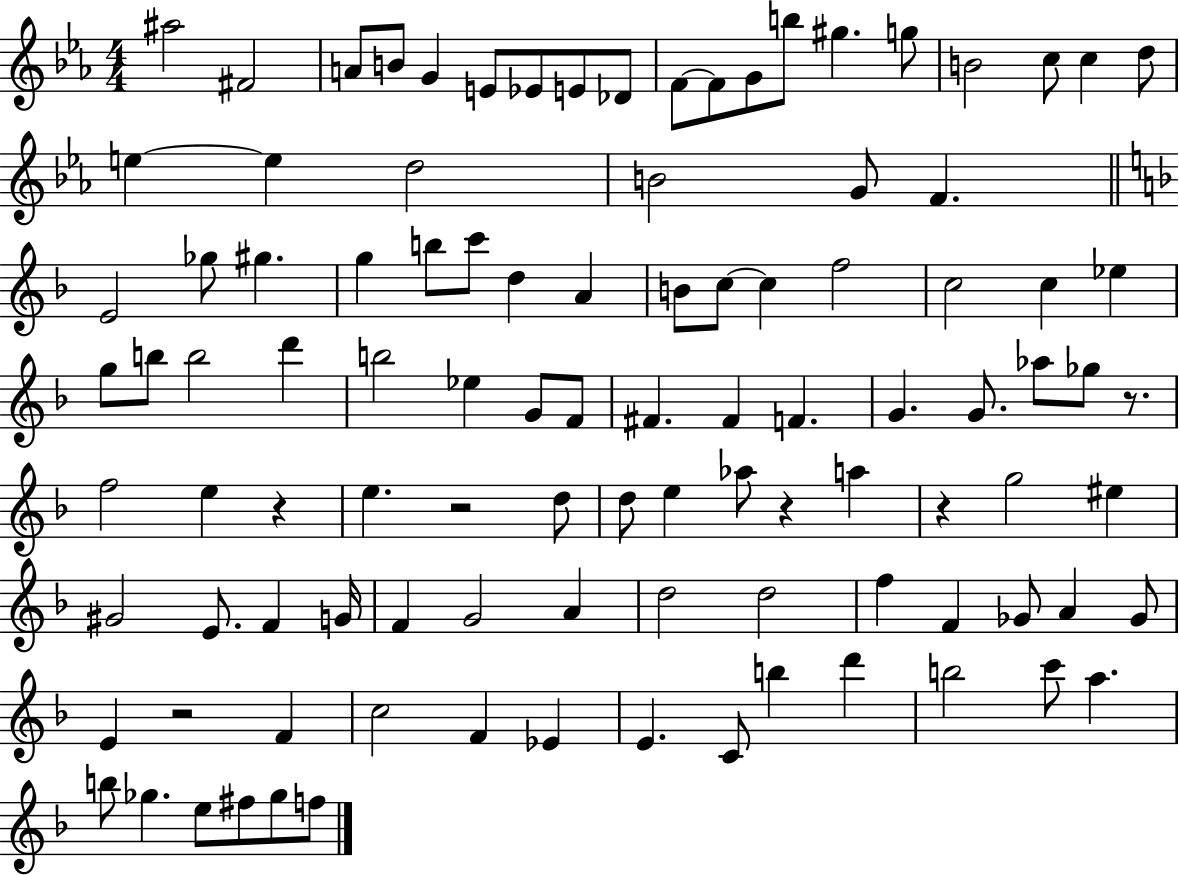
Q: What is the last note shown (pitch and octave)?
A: F5